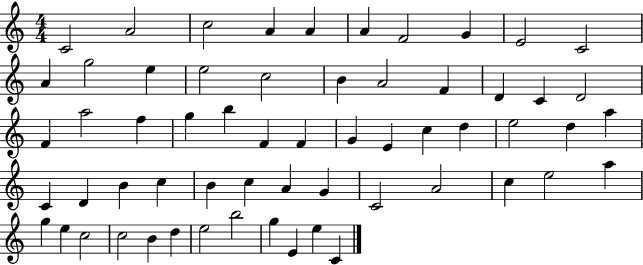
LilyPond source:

{
  \clef treble
  \numericTimeSignature
  \time 4/4
  \key c \major
  c'2 a'2 | c''2 a'4 a'4 | a'4 f'2 g'4 | e'2 c'2 | \break a'4 g''2 e''4 | e''2 c''2 | b'4 a'2 f'4 | d'4 c'4 d'2 | \break f'4 a''2 f''4 | g''4 b''4 f'4 f'4 | g'4 e'4 c''4 d''4 | e''2 d''4 a''4 | \break c'4 d'4 b'4 c''4 | b'4 c''4 a'4 g'4 | c'2 a'2 | c''4 e''2 a''4 | \break g''4 e''4 c''2 | c''2 b'4 d''4 | e''2 b''2 | g''4 e'4 e''4 c'4 | \break \bar "|."
}